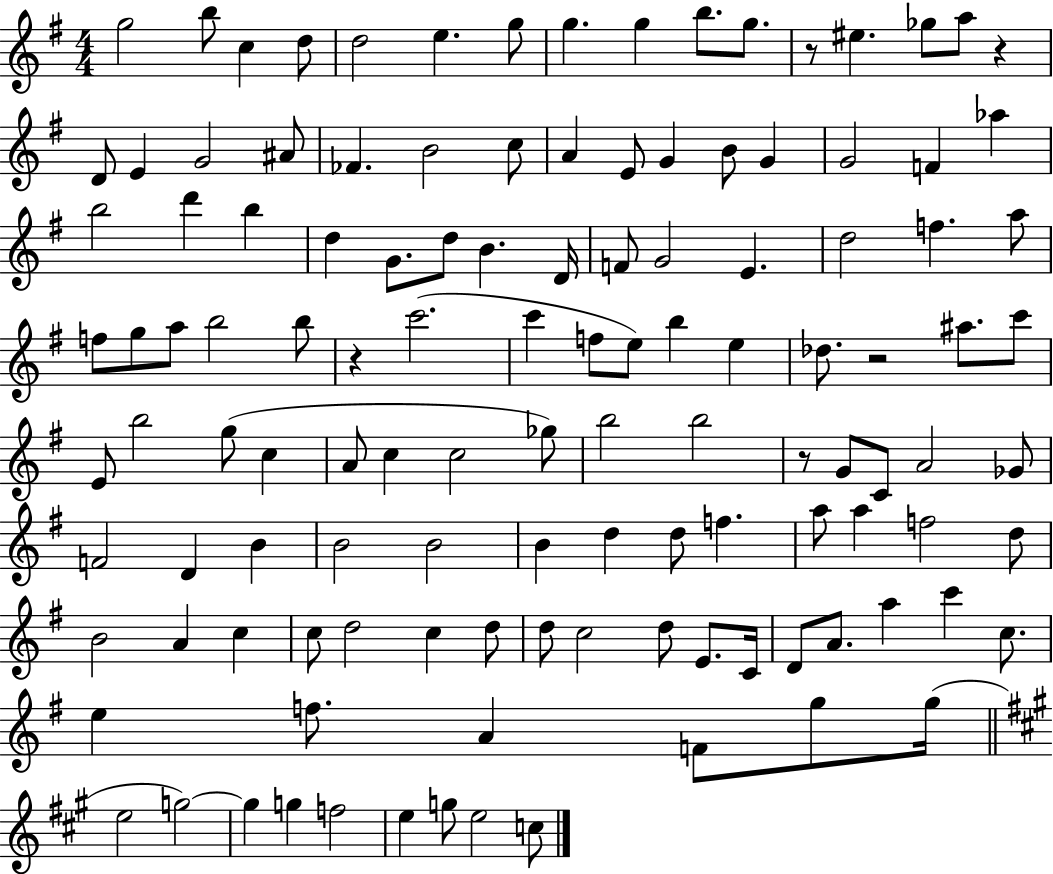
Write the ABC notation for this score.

X:1
T:
M:4/4
L:1/8
K:G
g4 b c2 d | d4 e3 g | g3 g2 b3/2 g3/2 | z ^e3 _g a z2 |
D E2 G4 ^A | _F3 B4 c | A2 E G2 B G2 | G4 =F2 _a2 |
b4 d'2 b2 | d2 G3/2 d B3 D/2 | =F G4 E3 | d4 =f3 a |
=f g a b4 b | z2 (c'6 | c'2 =f e) b2 e2 | _d3/2 z4 ^a3/2 c' |
E b4 (g c2 | A c2 c4 _g) | b4 b4 | z G C A4 _G |
=F4 D2 B2 | B4 B4 | B2 d2 d =f3 | a a2 =f4 d |
B4 A2 c2 | c d4 c2 d | d c4 d E3/2 C/2 | D A3/2 a2 c'2 c3/2 |
e2 =f3/2 A2 =F g (g/2 ||
K:A
e4 =g4-) | =g2 =g2 =f4 | e2 =g e4 =c |]